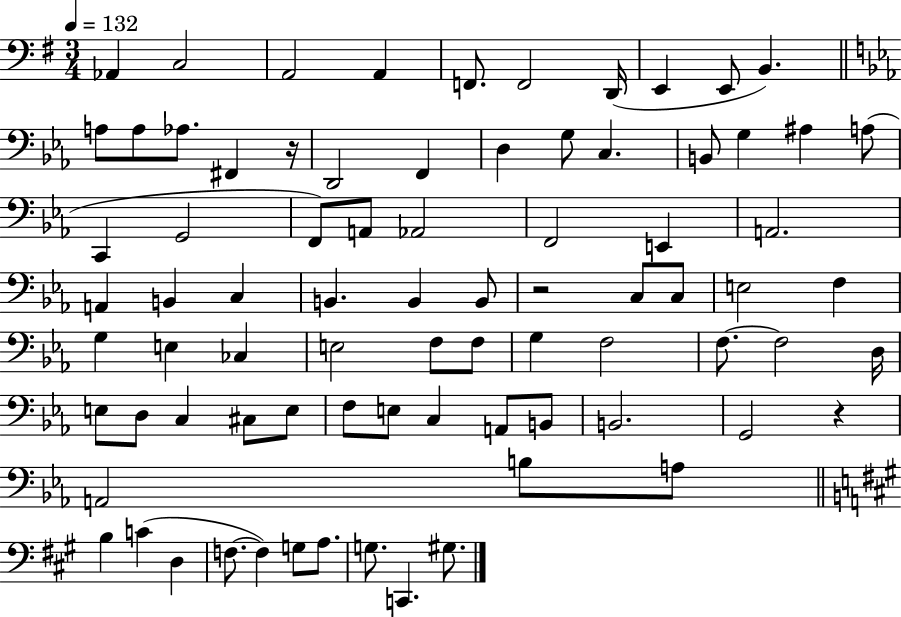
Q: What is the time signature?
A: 3/4